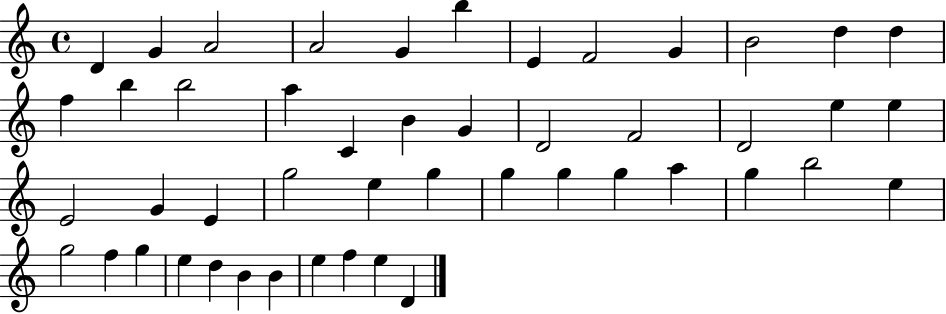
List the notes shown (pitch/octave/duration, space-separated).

D4/q G4/q A4/h A4/h G4/q B5/q E4/q F4/h G4/q B4/h D5/q D5/q F5/q B5/q B5/h A5/q C4/q B4/q G4/q D4/h F4/h D4/h E5/q E5/q E4/h G4/q E4/q G5/h E5/q G5/q G5/q G5/q G5/q A5/q G5/q B5/h E5/q G5/h F5/q G5/q E5/q D5/q B4/q B4/q E5/q F5/q E5/q D4/q